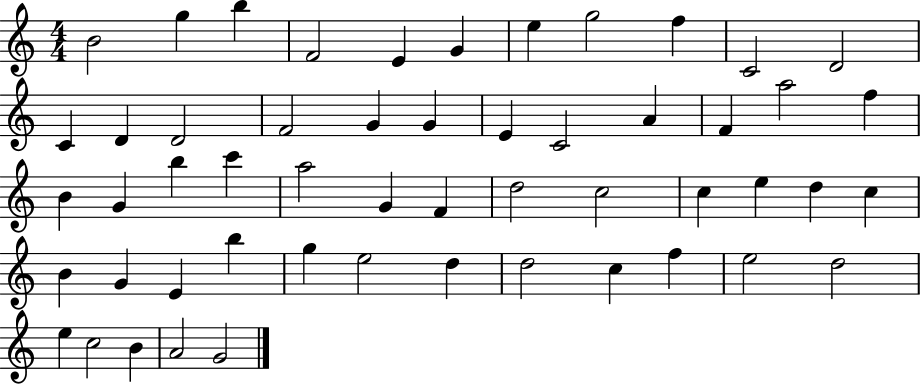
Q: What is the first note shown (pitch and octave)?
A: B4